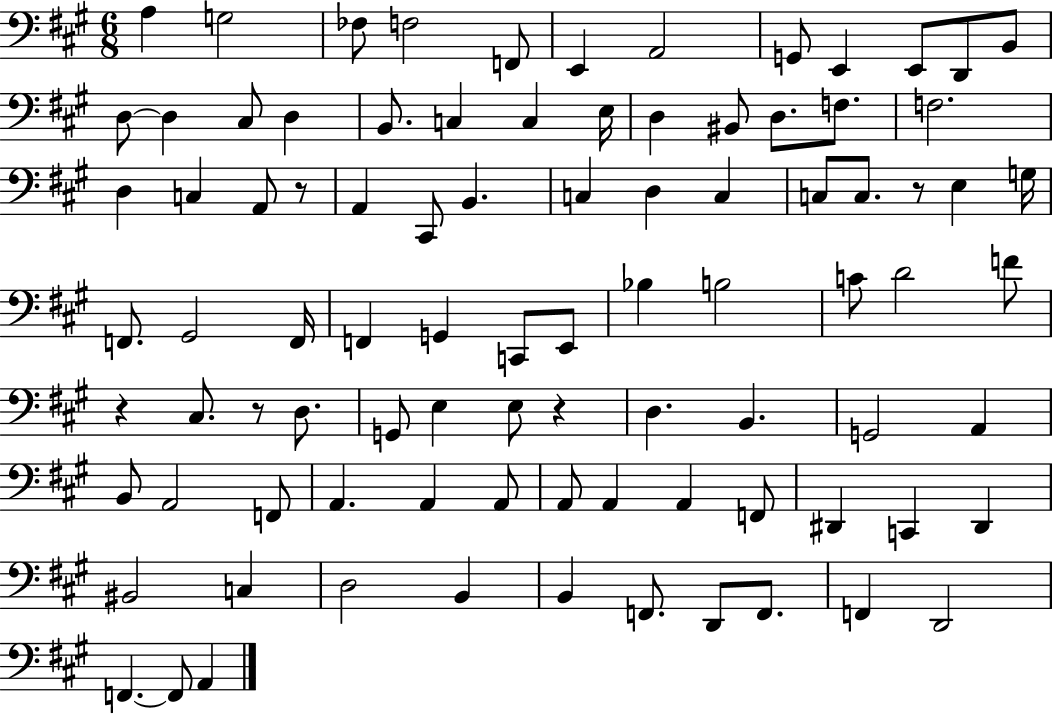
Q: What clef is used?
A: bass